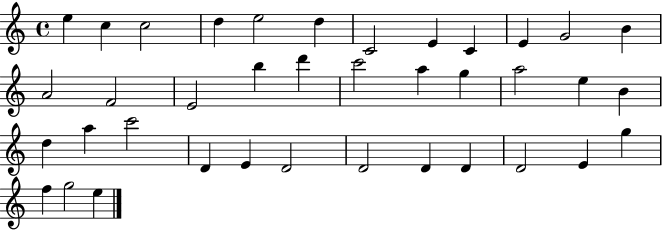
E5/q C5/q C5/h D5/q E5/h D5/q C4/h E4/q C4/q E4/q G4/h B4/q A4/h F4/h E4/h B5/q D6/q C6/h A5/q G5/q A5/h E5/q B4/q D5/q A5/q C6/h D4/q E4/q D4/h D4/h D4/q D4/q D4/h E4/q G5/q F5/q G5/h E5/q